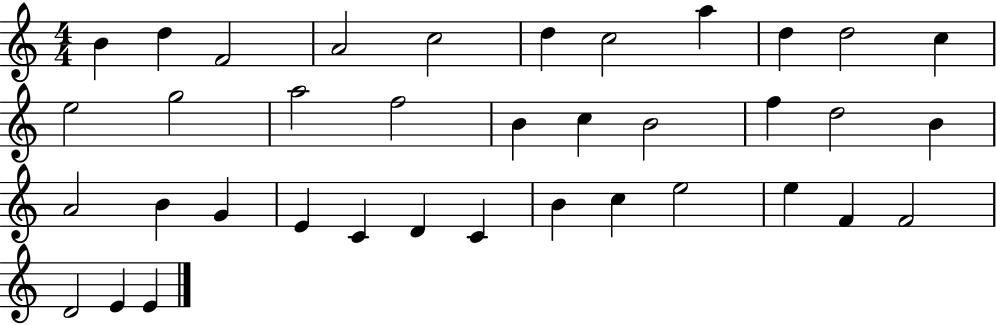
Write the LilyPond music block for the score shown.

{
  \clef treble
  \numericTimeSignature
  \time 4/4
  \key c \major
  b'4 d''4 f'2 | a'2 c''2 | d''4 c''2 a''4 | d''4 d''2 c''4 | \break e''2 g''2 | a''2 f''2 | b'4 c''4 b'2 | f''4 d''2 b'4 | \break a'2 b'4 g'4 | e'4 c'4 d'4 c'4 | b'4 c''4 e''2 | e''4 f'4 f'2 | \break d'2 e'4 e'4 | \bar "|."
}